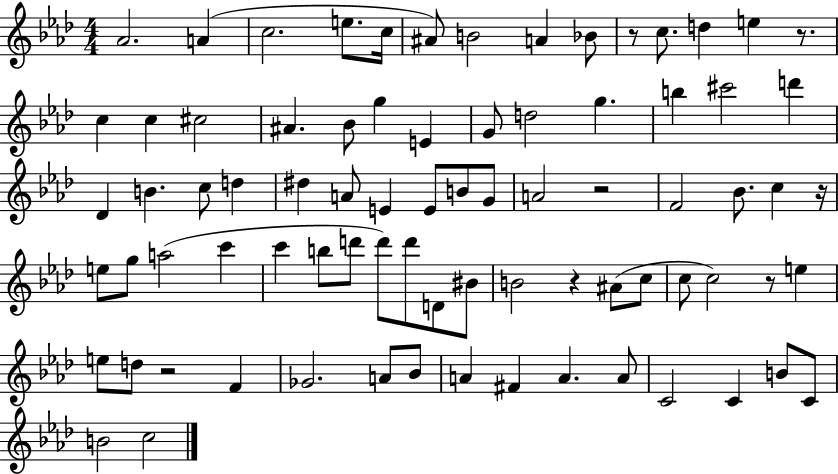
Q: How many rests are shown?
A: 7